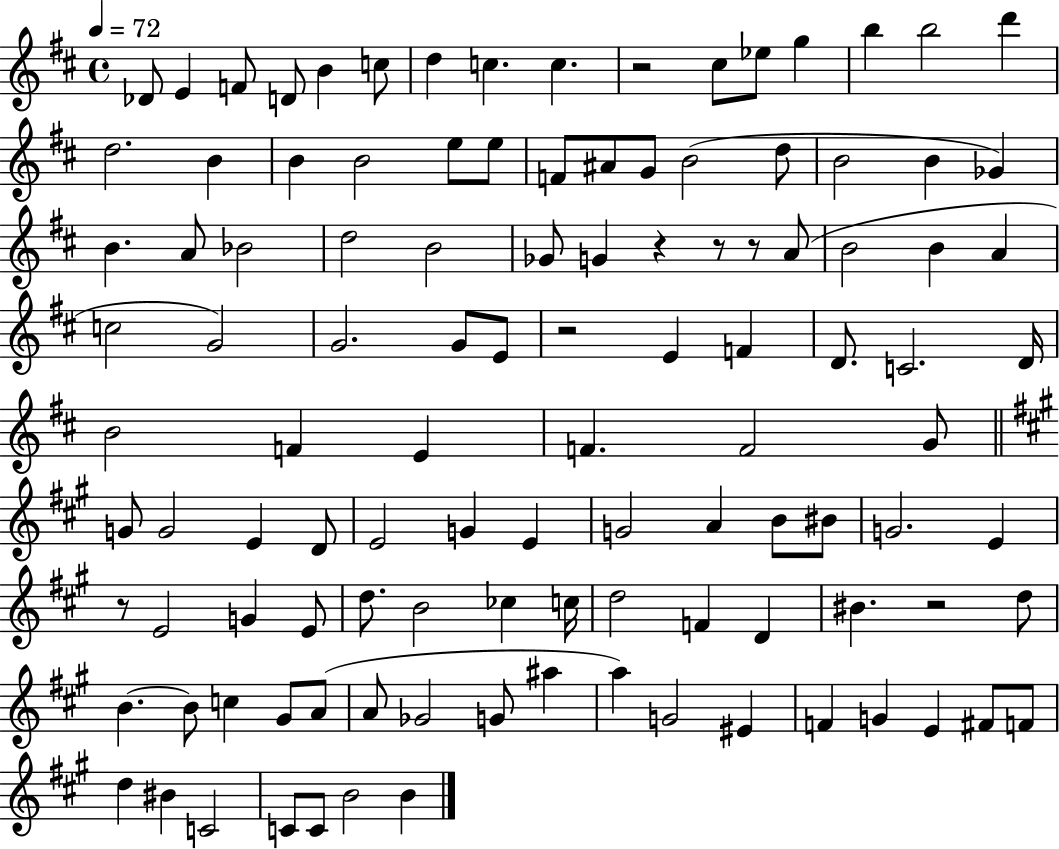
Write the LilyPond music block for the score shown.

{
  \clef treble
  \time 4/4
  \defaultTimeSignature
  \key d \major
  \tempo 4 = 72
  des'8 e'4 f'8 d'8 b'4 c''8 | d''4 c''4. c''4. | r2 cis''8 ees''8 g''4 | b''4 b''2 d'''4 | \break d''2. b'4 | b'4 b'2 e''8 e''8 | f'8 ais'8 g'8 b'2( d''8 | b'2 b'4 ges'4) | \break b'4. a'8 bes'2 | d''2 b'2 | ges'8 g'4 r4 r8 r8 a'8( | b'2 b'4 a'4 | \break c''2 g'2) | g'2. g'8 e'8 | r2 e'4 f'4 | d'8. c'2. d'16 | \break b'2 f'4 e'4 | f'4. f'2 g'8 | \bar "||" \break \key a \major g'8 g'2 e'4 d'8 | e'2 g'4 e'4 | g'2 a'4 b'8 bis'8 | g'2. e'4 | \break r8 e'2 g'4 e'8 | d''8. b'2 ces''4 c''16 | d''2 f'4 d'4 | bis'4. r2 d''8 | \break b'4.~ b'8 c''4 gis'8 a'8( | a'8 ges'2 g'8 ais''4 | a''4) g'2 eis'4 | f'4 g'4 e'4 fis'8 f'8 | \break d''4 bis'4 c'2 | c'8 c'8 b'2 b'4 | \bar "|."
}